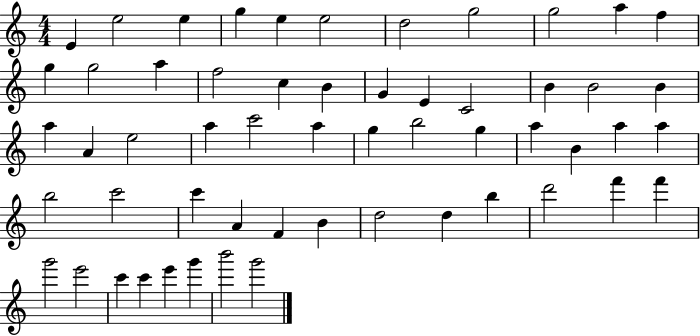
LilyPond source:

{
  \clef treble
  \numericTimeSignature
  \time 4/4
  \key c \major
  e'4 e''2 e''4 | g''4 e''4 e''2 | d''2 g''2 | g''2 a''4 f''4 | \break g''4 g''2 a''4 | f''2 c''4 b'4 | g'4 e'4 c'2 | b'4 b'2 b'4 | \break a''4 a'4 e''2 | a''4 c'''2 a''4 | g''4 b''2 g''4 | a''4 b'4 a''4 a''4 | \break b''2 c'''2 | c'''4 a'4 f'4 b'4 | d''2 d''4 b''4 | d'''2 f'''4 f'''4 | \break g'''2 e'''2 | c'''4 c'''4 e'''4 g'''4 | b'''2 g'''2 | \bar "|."
}